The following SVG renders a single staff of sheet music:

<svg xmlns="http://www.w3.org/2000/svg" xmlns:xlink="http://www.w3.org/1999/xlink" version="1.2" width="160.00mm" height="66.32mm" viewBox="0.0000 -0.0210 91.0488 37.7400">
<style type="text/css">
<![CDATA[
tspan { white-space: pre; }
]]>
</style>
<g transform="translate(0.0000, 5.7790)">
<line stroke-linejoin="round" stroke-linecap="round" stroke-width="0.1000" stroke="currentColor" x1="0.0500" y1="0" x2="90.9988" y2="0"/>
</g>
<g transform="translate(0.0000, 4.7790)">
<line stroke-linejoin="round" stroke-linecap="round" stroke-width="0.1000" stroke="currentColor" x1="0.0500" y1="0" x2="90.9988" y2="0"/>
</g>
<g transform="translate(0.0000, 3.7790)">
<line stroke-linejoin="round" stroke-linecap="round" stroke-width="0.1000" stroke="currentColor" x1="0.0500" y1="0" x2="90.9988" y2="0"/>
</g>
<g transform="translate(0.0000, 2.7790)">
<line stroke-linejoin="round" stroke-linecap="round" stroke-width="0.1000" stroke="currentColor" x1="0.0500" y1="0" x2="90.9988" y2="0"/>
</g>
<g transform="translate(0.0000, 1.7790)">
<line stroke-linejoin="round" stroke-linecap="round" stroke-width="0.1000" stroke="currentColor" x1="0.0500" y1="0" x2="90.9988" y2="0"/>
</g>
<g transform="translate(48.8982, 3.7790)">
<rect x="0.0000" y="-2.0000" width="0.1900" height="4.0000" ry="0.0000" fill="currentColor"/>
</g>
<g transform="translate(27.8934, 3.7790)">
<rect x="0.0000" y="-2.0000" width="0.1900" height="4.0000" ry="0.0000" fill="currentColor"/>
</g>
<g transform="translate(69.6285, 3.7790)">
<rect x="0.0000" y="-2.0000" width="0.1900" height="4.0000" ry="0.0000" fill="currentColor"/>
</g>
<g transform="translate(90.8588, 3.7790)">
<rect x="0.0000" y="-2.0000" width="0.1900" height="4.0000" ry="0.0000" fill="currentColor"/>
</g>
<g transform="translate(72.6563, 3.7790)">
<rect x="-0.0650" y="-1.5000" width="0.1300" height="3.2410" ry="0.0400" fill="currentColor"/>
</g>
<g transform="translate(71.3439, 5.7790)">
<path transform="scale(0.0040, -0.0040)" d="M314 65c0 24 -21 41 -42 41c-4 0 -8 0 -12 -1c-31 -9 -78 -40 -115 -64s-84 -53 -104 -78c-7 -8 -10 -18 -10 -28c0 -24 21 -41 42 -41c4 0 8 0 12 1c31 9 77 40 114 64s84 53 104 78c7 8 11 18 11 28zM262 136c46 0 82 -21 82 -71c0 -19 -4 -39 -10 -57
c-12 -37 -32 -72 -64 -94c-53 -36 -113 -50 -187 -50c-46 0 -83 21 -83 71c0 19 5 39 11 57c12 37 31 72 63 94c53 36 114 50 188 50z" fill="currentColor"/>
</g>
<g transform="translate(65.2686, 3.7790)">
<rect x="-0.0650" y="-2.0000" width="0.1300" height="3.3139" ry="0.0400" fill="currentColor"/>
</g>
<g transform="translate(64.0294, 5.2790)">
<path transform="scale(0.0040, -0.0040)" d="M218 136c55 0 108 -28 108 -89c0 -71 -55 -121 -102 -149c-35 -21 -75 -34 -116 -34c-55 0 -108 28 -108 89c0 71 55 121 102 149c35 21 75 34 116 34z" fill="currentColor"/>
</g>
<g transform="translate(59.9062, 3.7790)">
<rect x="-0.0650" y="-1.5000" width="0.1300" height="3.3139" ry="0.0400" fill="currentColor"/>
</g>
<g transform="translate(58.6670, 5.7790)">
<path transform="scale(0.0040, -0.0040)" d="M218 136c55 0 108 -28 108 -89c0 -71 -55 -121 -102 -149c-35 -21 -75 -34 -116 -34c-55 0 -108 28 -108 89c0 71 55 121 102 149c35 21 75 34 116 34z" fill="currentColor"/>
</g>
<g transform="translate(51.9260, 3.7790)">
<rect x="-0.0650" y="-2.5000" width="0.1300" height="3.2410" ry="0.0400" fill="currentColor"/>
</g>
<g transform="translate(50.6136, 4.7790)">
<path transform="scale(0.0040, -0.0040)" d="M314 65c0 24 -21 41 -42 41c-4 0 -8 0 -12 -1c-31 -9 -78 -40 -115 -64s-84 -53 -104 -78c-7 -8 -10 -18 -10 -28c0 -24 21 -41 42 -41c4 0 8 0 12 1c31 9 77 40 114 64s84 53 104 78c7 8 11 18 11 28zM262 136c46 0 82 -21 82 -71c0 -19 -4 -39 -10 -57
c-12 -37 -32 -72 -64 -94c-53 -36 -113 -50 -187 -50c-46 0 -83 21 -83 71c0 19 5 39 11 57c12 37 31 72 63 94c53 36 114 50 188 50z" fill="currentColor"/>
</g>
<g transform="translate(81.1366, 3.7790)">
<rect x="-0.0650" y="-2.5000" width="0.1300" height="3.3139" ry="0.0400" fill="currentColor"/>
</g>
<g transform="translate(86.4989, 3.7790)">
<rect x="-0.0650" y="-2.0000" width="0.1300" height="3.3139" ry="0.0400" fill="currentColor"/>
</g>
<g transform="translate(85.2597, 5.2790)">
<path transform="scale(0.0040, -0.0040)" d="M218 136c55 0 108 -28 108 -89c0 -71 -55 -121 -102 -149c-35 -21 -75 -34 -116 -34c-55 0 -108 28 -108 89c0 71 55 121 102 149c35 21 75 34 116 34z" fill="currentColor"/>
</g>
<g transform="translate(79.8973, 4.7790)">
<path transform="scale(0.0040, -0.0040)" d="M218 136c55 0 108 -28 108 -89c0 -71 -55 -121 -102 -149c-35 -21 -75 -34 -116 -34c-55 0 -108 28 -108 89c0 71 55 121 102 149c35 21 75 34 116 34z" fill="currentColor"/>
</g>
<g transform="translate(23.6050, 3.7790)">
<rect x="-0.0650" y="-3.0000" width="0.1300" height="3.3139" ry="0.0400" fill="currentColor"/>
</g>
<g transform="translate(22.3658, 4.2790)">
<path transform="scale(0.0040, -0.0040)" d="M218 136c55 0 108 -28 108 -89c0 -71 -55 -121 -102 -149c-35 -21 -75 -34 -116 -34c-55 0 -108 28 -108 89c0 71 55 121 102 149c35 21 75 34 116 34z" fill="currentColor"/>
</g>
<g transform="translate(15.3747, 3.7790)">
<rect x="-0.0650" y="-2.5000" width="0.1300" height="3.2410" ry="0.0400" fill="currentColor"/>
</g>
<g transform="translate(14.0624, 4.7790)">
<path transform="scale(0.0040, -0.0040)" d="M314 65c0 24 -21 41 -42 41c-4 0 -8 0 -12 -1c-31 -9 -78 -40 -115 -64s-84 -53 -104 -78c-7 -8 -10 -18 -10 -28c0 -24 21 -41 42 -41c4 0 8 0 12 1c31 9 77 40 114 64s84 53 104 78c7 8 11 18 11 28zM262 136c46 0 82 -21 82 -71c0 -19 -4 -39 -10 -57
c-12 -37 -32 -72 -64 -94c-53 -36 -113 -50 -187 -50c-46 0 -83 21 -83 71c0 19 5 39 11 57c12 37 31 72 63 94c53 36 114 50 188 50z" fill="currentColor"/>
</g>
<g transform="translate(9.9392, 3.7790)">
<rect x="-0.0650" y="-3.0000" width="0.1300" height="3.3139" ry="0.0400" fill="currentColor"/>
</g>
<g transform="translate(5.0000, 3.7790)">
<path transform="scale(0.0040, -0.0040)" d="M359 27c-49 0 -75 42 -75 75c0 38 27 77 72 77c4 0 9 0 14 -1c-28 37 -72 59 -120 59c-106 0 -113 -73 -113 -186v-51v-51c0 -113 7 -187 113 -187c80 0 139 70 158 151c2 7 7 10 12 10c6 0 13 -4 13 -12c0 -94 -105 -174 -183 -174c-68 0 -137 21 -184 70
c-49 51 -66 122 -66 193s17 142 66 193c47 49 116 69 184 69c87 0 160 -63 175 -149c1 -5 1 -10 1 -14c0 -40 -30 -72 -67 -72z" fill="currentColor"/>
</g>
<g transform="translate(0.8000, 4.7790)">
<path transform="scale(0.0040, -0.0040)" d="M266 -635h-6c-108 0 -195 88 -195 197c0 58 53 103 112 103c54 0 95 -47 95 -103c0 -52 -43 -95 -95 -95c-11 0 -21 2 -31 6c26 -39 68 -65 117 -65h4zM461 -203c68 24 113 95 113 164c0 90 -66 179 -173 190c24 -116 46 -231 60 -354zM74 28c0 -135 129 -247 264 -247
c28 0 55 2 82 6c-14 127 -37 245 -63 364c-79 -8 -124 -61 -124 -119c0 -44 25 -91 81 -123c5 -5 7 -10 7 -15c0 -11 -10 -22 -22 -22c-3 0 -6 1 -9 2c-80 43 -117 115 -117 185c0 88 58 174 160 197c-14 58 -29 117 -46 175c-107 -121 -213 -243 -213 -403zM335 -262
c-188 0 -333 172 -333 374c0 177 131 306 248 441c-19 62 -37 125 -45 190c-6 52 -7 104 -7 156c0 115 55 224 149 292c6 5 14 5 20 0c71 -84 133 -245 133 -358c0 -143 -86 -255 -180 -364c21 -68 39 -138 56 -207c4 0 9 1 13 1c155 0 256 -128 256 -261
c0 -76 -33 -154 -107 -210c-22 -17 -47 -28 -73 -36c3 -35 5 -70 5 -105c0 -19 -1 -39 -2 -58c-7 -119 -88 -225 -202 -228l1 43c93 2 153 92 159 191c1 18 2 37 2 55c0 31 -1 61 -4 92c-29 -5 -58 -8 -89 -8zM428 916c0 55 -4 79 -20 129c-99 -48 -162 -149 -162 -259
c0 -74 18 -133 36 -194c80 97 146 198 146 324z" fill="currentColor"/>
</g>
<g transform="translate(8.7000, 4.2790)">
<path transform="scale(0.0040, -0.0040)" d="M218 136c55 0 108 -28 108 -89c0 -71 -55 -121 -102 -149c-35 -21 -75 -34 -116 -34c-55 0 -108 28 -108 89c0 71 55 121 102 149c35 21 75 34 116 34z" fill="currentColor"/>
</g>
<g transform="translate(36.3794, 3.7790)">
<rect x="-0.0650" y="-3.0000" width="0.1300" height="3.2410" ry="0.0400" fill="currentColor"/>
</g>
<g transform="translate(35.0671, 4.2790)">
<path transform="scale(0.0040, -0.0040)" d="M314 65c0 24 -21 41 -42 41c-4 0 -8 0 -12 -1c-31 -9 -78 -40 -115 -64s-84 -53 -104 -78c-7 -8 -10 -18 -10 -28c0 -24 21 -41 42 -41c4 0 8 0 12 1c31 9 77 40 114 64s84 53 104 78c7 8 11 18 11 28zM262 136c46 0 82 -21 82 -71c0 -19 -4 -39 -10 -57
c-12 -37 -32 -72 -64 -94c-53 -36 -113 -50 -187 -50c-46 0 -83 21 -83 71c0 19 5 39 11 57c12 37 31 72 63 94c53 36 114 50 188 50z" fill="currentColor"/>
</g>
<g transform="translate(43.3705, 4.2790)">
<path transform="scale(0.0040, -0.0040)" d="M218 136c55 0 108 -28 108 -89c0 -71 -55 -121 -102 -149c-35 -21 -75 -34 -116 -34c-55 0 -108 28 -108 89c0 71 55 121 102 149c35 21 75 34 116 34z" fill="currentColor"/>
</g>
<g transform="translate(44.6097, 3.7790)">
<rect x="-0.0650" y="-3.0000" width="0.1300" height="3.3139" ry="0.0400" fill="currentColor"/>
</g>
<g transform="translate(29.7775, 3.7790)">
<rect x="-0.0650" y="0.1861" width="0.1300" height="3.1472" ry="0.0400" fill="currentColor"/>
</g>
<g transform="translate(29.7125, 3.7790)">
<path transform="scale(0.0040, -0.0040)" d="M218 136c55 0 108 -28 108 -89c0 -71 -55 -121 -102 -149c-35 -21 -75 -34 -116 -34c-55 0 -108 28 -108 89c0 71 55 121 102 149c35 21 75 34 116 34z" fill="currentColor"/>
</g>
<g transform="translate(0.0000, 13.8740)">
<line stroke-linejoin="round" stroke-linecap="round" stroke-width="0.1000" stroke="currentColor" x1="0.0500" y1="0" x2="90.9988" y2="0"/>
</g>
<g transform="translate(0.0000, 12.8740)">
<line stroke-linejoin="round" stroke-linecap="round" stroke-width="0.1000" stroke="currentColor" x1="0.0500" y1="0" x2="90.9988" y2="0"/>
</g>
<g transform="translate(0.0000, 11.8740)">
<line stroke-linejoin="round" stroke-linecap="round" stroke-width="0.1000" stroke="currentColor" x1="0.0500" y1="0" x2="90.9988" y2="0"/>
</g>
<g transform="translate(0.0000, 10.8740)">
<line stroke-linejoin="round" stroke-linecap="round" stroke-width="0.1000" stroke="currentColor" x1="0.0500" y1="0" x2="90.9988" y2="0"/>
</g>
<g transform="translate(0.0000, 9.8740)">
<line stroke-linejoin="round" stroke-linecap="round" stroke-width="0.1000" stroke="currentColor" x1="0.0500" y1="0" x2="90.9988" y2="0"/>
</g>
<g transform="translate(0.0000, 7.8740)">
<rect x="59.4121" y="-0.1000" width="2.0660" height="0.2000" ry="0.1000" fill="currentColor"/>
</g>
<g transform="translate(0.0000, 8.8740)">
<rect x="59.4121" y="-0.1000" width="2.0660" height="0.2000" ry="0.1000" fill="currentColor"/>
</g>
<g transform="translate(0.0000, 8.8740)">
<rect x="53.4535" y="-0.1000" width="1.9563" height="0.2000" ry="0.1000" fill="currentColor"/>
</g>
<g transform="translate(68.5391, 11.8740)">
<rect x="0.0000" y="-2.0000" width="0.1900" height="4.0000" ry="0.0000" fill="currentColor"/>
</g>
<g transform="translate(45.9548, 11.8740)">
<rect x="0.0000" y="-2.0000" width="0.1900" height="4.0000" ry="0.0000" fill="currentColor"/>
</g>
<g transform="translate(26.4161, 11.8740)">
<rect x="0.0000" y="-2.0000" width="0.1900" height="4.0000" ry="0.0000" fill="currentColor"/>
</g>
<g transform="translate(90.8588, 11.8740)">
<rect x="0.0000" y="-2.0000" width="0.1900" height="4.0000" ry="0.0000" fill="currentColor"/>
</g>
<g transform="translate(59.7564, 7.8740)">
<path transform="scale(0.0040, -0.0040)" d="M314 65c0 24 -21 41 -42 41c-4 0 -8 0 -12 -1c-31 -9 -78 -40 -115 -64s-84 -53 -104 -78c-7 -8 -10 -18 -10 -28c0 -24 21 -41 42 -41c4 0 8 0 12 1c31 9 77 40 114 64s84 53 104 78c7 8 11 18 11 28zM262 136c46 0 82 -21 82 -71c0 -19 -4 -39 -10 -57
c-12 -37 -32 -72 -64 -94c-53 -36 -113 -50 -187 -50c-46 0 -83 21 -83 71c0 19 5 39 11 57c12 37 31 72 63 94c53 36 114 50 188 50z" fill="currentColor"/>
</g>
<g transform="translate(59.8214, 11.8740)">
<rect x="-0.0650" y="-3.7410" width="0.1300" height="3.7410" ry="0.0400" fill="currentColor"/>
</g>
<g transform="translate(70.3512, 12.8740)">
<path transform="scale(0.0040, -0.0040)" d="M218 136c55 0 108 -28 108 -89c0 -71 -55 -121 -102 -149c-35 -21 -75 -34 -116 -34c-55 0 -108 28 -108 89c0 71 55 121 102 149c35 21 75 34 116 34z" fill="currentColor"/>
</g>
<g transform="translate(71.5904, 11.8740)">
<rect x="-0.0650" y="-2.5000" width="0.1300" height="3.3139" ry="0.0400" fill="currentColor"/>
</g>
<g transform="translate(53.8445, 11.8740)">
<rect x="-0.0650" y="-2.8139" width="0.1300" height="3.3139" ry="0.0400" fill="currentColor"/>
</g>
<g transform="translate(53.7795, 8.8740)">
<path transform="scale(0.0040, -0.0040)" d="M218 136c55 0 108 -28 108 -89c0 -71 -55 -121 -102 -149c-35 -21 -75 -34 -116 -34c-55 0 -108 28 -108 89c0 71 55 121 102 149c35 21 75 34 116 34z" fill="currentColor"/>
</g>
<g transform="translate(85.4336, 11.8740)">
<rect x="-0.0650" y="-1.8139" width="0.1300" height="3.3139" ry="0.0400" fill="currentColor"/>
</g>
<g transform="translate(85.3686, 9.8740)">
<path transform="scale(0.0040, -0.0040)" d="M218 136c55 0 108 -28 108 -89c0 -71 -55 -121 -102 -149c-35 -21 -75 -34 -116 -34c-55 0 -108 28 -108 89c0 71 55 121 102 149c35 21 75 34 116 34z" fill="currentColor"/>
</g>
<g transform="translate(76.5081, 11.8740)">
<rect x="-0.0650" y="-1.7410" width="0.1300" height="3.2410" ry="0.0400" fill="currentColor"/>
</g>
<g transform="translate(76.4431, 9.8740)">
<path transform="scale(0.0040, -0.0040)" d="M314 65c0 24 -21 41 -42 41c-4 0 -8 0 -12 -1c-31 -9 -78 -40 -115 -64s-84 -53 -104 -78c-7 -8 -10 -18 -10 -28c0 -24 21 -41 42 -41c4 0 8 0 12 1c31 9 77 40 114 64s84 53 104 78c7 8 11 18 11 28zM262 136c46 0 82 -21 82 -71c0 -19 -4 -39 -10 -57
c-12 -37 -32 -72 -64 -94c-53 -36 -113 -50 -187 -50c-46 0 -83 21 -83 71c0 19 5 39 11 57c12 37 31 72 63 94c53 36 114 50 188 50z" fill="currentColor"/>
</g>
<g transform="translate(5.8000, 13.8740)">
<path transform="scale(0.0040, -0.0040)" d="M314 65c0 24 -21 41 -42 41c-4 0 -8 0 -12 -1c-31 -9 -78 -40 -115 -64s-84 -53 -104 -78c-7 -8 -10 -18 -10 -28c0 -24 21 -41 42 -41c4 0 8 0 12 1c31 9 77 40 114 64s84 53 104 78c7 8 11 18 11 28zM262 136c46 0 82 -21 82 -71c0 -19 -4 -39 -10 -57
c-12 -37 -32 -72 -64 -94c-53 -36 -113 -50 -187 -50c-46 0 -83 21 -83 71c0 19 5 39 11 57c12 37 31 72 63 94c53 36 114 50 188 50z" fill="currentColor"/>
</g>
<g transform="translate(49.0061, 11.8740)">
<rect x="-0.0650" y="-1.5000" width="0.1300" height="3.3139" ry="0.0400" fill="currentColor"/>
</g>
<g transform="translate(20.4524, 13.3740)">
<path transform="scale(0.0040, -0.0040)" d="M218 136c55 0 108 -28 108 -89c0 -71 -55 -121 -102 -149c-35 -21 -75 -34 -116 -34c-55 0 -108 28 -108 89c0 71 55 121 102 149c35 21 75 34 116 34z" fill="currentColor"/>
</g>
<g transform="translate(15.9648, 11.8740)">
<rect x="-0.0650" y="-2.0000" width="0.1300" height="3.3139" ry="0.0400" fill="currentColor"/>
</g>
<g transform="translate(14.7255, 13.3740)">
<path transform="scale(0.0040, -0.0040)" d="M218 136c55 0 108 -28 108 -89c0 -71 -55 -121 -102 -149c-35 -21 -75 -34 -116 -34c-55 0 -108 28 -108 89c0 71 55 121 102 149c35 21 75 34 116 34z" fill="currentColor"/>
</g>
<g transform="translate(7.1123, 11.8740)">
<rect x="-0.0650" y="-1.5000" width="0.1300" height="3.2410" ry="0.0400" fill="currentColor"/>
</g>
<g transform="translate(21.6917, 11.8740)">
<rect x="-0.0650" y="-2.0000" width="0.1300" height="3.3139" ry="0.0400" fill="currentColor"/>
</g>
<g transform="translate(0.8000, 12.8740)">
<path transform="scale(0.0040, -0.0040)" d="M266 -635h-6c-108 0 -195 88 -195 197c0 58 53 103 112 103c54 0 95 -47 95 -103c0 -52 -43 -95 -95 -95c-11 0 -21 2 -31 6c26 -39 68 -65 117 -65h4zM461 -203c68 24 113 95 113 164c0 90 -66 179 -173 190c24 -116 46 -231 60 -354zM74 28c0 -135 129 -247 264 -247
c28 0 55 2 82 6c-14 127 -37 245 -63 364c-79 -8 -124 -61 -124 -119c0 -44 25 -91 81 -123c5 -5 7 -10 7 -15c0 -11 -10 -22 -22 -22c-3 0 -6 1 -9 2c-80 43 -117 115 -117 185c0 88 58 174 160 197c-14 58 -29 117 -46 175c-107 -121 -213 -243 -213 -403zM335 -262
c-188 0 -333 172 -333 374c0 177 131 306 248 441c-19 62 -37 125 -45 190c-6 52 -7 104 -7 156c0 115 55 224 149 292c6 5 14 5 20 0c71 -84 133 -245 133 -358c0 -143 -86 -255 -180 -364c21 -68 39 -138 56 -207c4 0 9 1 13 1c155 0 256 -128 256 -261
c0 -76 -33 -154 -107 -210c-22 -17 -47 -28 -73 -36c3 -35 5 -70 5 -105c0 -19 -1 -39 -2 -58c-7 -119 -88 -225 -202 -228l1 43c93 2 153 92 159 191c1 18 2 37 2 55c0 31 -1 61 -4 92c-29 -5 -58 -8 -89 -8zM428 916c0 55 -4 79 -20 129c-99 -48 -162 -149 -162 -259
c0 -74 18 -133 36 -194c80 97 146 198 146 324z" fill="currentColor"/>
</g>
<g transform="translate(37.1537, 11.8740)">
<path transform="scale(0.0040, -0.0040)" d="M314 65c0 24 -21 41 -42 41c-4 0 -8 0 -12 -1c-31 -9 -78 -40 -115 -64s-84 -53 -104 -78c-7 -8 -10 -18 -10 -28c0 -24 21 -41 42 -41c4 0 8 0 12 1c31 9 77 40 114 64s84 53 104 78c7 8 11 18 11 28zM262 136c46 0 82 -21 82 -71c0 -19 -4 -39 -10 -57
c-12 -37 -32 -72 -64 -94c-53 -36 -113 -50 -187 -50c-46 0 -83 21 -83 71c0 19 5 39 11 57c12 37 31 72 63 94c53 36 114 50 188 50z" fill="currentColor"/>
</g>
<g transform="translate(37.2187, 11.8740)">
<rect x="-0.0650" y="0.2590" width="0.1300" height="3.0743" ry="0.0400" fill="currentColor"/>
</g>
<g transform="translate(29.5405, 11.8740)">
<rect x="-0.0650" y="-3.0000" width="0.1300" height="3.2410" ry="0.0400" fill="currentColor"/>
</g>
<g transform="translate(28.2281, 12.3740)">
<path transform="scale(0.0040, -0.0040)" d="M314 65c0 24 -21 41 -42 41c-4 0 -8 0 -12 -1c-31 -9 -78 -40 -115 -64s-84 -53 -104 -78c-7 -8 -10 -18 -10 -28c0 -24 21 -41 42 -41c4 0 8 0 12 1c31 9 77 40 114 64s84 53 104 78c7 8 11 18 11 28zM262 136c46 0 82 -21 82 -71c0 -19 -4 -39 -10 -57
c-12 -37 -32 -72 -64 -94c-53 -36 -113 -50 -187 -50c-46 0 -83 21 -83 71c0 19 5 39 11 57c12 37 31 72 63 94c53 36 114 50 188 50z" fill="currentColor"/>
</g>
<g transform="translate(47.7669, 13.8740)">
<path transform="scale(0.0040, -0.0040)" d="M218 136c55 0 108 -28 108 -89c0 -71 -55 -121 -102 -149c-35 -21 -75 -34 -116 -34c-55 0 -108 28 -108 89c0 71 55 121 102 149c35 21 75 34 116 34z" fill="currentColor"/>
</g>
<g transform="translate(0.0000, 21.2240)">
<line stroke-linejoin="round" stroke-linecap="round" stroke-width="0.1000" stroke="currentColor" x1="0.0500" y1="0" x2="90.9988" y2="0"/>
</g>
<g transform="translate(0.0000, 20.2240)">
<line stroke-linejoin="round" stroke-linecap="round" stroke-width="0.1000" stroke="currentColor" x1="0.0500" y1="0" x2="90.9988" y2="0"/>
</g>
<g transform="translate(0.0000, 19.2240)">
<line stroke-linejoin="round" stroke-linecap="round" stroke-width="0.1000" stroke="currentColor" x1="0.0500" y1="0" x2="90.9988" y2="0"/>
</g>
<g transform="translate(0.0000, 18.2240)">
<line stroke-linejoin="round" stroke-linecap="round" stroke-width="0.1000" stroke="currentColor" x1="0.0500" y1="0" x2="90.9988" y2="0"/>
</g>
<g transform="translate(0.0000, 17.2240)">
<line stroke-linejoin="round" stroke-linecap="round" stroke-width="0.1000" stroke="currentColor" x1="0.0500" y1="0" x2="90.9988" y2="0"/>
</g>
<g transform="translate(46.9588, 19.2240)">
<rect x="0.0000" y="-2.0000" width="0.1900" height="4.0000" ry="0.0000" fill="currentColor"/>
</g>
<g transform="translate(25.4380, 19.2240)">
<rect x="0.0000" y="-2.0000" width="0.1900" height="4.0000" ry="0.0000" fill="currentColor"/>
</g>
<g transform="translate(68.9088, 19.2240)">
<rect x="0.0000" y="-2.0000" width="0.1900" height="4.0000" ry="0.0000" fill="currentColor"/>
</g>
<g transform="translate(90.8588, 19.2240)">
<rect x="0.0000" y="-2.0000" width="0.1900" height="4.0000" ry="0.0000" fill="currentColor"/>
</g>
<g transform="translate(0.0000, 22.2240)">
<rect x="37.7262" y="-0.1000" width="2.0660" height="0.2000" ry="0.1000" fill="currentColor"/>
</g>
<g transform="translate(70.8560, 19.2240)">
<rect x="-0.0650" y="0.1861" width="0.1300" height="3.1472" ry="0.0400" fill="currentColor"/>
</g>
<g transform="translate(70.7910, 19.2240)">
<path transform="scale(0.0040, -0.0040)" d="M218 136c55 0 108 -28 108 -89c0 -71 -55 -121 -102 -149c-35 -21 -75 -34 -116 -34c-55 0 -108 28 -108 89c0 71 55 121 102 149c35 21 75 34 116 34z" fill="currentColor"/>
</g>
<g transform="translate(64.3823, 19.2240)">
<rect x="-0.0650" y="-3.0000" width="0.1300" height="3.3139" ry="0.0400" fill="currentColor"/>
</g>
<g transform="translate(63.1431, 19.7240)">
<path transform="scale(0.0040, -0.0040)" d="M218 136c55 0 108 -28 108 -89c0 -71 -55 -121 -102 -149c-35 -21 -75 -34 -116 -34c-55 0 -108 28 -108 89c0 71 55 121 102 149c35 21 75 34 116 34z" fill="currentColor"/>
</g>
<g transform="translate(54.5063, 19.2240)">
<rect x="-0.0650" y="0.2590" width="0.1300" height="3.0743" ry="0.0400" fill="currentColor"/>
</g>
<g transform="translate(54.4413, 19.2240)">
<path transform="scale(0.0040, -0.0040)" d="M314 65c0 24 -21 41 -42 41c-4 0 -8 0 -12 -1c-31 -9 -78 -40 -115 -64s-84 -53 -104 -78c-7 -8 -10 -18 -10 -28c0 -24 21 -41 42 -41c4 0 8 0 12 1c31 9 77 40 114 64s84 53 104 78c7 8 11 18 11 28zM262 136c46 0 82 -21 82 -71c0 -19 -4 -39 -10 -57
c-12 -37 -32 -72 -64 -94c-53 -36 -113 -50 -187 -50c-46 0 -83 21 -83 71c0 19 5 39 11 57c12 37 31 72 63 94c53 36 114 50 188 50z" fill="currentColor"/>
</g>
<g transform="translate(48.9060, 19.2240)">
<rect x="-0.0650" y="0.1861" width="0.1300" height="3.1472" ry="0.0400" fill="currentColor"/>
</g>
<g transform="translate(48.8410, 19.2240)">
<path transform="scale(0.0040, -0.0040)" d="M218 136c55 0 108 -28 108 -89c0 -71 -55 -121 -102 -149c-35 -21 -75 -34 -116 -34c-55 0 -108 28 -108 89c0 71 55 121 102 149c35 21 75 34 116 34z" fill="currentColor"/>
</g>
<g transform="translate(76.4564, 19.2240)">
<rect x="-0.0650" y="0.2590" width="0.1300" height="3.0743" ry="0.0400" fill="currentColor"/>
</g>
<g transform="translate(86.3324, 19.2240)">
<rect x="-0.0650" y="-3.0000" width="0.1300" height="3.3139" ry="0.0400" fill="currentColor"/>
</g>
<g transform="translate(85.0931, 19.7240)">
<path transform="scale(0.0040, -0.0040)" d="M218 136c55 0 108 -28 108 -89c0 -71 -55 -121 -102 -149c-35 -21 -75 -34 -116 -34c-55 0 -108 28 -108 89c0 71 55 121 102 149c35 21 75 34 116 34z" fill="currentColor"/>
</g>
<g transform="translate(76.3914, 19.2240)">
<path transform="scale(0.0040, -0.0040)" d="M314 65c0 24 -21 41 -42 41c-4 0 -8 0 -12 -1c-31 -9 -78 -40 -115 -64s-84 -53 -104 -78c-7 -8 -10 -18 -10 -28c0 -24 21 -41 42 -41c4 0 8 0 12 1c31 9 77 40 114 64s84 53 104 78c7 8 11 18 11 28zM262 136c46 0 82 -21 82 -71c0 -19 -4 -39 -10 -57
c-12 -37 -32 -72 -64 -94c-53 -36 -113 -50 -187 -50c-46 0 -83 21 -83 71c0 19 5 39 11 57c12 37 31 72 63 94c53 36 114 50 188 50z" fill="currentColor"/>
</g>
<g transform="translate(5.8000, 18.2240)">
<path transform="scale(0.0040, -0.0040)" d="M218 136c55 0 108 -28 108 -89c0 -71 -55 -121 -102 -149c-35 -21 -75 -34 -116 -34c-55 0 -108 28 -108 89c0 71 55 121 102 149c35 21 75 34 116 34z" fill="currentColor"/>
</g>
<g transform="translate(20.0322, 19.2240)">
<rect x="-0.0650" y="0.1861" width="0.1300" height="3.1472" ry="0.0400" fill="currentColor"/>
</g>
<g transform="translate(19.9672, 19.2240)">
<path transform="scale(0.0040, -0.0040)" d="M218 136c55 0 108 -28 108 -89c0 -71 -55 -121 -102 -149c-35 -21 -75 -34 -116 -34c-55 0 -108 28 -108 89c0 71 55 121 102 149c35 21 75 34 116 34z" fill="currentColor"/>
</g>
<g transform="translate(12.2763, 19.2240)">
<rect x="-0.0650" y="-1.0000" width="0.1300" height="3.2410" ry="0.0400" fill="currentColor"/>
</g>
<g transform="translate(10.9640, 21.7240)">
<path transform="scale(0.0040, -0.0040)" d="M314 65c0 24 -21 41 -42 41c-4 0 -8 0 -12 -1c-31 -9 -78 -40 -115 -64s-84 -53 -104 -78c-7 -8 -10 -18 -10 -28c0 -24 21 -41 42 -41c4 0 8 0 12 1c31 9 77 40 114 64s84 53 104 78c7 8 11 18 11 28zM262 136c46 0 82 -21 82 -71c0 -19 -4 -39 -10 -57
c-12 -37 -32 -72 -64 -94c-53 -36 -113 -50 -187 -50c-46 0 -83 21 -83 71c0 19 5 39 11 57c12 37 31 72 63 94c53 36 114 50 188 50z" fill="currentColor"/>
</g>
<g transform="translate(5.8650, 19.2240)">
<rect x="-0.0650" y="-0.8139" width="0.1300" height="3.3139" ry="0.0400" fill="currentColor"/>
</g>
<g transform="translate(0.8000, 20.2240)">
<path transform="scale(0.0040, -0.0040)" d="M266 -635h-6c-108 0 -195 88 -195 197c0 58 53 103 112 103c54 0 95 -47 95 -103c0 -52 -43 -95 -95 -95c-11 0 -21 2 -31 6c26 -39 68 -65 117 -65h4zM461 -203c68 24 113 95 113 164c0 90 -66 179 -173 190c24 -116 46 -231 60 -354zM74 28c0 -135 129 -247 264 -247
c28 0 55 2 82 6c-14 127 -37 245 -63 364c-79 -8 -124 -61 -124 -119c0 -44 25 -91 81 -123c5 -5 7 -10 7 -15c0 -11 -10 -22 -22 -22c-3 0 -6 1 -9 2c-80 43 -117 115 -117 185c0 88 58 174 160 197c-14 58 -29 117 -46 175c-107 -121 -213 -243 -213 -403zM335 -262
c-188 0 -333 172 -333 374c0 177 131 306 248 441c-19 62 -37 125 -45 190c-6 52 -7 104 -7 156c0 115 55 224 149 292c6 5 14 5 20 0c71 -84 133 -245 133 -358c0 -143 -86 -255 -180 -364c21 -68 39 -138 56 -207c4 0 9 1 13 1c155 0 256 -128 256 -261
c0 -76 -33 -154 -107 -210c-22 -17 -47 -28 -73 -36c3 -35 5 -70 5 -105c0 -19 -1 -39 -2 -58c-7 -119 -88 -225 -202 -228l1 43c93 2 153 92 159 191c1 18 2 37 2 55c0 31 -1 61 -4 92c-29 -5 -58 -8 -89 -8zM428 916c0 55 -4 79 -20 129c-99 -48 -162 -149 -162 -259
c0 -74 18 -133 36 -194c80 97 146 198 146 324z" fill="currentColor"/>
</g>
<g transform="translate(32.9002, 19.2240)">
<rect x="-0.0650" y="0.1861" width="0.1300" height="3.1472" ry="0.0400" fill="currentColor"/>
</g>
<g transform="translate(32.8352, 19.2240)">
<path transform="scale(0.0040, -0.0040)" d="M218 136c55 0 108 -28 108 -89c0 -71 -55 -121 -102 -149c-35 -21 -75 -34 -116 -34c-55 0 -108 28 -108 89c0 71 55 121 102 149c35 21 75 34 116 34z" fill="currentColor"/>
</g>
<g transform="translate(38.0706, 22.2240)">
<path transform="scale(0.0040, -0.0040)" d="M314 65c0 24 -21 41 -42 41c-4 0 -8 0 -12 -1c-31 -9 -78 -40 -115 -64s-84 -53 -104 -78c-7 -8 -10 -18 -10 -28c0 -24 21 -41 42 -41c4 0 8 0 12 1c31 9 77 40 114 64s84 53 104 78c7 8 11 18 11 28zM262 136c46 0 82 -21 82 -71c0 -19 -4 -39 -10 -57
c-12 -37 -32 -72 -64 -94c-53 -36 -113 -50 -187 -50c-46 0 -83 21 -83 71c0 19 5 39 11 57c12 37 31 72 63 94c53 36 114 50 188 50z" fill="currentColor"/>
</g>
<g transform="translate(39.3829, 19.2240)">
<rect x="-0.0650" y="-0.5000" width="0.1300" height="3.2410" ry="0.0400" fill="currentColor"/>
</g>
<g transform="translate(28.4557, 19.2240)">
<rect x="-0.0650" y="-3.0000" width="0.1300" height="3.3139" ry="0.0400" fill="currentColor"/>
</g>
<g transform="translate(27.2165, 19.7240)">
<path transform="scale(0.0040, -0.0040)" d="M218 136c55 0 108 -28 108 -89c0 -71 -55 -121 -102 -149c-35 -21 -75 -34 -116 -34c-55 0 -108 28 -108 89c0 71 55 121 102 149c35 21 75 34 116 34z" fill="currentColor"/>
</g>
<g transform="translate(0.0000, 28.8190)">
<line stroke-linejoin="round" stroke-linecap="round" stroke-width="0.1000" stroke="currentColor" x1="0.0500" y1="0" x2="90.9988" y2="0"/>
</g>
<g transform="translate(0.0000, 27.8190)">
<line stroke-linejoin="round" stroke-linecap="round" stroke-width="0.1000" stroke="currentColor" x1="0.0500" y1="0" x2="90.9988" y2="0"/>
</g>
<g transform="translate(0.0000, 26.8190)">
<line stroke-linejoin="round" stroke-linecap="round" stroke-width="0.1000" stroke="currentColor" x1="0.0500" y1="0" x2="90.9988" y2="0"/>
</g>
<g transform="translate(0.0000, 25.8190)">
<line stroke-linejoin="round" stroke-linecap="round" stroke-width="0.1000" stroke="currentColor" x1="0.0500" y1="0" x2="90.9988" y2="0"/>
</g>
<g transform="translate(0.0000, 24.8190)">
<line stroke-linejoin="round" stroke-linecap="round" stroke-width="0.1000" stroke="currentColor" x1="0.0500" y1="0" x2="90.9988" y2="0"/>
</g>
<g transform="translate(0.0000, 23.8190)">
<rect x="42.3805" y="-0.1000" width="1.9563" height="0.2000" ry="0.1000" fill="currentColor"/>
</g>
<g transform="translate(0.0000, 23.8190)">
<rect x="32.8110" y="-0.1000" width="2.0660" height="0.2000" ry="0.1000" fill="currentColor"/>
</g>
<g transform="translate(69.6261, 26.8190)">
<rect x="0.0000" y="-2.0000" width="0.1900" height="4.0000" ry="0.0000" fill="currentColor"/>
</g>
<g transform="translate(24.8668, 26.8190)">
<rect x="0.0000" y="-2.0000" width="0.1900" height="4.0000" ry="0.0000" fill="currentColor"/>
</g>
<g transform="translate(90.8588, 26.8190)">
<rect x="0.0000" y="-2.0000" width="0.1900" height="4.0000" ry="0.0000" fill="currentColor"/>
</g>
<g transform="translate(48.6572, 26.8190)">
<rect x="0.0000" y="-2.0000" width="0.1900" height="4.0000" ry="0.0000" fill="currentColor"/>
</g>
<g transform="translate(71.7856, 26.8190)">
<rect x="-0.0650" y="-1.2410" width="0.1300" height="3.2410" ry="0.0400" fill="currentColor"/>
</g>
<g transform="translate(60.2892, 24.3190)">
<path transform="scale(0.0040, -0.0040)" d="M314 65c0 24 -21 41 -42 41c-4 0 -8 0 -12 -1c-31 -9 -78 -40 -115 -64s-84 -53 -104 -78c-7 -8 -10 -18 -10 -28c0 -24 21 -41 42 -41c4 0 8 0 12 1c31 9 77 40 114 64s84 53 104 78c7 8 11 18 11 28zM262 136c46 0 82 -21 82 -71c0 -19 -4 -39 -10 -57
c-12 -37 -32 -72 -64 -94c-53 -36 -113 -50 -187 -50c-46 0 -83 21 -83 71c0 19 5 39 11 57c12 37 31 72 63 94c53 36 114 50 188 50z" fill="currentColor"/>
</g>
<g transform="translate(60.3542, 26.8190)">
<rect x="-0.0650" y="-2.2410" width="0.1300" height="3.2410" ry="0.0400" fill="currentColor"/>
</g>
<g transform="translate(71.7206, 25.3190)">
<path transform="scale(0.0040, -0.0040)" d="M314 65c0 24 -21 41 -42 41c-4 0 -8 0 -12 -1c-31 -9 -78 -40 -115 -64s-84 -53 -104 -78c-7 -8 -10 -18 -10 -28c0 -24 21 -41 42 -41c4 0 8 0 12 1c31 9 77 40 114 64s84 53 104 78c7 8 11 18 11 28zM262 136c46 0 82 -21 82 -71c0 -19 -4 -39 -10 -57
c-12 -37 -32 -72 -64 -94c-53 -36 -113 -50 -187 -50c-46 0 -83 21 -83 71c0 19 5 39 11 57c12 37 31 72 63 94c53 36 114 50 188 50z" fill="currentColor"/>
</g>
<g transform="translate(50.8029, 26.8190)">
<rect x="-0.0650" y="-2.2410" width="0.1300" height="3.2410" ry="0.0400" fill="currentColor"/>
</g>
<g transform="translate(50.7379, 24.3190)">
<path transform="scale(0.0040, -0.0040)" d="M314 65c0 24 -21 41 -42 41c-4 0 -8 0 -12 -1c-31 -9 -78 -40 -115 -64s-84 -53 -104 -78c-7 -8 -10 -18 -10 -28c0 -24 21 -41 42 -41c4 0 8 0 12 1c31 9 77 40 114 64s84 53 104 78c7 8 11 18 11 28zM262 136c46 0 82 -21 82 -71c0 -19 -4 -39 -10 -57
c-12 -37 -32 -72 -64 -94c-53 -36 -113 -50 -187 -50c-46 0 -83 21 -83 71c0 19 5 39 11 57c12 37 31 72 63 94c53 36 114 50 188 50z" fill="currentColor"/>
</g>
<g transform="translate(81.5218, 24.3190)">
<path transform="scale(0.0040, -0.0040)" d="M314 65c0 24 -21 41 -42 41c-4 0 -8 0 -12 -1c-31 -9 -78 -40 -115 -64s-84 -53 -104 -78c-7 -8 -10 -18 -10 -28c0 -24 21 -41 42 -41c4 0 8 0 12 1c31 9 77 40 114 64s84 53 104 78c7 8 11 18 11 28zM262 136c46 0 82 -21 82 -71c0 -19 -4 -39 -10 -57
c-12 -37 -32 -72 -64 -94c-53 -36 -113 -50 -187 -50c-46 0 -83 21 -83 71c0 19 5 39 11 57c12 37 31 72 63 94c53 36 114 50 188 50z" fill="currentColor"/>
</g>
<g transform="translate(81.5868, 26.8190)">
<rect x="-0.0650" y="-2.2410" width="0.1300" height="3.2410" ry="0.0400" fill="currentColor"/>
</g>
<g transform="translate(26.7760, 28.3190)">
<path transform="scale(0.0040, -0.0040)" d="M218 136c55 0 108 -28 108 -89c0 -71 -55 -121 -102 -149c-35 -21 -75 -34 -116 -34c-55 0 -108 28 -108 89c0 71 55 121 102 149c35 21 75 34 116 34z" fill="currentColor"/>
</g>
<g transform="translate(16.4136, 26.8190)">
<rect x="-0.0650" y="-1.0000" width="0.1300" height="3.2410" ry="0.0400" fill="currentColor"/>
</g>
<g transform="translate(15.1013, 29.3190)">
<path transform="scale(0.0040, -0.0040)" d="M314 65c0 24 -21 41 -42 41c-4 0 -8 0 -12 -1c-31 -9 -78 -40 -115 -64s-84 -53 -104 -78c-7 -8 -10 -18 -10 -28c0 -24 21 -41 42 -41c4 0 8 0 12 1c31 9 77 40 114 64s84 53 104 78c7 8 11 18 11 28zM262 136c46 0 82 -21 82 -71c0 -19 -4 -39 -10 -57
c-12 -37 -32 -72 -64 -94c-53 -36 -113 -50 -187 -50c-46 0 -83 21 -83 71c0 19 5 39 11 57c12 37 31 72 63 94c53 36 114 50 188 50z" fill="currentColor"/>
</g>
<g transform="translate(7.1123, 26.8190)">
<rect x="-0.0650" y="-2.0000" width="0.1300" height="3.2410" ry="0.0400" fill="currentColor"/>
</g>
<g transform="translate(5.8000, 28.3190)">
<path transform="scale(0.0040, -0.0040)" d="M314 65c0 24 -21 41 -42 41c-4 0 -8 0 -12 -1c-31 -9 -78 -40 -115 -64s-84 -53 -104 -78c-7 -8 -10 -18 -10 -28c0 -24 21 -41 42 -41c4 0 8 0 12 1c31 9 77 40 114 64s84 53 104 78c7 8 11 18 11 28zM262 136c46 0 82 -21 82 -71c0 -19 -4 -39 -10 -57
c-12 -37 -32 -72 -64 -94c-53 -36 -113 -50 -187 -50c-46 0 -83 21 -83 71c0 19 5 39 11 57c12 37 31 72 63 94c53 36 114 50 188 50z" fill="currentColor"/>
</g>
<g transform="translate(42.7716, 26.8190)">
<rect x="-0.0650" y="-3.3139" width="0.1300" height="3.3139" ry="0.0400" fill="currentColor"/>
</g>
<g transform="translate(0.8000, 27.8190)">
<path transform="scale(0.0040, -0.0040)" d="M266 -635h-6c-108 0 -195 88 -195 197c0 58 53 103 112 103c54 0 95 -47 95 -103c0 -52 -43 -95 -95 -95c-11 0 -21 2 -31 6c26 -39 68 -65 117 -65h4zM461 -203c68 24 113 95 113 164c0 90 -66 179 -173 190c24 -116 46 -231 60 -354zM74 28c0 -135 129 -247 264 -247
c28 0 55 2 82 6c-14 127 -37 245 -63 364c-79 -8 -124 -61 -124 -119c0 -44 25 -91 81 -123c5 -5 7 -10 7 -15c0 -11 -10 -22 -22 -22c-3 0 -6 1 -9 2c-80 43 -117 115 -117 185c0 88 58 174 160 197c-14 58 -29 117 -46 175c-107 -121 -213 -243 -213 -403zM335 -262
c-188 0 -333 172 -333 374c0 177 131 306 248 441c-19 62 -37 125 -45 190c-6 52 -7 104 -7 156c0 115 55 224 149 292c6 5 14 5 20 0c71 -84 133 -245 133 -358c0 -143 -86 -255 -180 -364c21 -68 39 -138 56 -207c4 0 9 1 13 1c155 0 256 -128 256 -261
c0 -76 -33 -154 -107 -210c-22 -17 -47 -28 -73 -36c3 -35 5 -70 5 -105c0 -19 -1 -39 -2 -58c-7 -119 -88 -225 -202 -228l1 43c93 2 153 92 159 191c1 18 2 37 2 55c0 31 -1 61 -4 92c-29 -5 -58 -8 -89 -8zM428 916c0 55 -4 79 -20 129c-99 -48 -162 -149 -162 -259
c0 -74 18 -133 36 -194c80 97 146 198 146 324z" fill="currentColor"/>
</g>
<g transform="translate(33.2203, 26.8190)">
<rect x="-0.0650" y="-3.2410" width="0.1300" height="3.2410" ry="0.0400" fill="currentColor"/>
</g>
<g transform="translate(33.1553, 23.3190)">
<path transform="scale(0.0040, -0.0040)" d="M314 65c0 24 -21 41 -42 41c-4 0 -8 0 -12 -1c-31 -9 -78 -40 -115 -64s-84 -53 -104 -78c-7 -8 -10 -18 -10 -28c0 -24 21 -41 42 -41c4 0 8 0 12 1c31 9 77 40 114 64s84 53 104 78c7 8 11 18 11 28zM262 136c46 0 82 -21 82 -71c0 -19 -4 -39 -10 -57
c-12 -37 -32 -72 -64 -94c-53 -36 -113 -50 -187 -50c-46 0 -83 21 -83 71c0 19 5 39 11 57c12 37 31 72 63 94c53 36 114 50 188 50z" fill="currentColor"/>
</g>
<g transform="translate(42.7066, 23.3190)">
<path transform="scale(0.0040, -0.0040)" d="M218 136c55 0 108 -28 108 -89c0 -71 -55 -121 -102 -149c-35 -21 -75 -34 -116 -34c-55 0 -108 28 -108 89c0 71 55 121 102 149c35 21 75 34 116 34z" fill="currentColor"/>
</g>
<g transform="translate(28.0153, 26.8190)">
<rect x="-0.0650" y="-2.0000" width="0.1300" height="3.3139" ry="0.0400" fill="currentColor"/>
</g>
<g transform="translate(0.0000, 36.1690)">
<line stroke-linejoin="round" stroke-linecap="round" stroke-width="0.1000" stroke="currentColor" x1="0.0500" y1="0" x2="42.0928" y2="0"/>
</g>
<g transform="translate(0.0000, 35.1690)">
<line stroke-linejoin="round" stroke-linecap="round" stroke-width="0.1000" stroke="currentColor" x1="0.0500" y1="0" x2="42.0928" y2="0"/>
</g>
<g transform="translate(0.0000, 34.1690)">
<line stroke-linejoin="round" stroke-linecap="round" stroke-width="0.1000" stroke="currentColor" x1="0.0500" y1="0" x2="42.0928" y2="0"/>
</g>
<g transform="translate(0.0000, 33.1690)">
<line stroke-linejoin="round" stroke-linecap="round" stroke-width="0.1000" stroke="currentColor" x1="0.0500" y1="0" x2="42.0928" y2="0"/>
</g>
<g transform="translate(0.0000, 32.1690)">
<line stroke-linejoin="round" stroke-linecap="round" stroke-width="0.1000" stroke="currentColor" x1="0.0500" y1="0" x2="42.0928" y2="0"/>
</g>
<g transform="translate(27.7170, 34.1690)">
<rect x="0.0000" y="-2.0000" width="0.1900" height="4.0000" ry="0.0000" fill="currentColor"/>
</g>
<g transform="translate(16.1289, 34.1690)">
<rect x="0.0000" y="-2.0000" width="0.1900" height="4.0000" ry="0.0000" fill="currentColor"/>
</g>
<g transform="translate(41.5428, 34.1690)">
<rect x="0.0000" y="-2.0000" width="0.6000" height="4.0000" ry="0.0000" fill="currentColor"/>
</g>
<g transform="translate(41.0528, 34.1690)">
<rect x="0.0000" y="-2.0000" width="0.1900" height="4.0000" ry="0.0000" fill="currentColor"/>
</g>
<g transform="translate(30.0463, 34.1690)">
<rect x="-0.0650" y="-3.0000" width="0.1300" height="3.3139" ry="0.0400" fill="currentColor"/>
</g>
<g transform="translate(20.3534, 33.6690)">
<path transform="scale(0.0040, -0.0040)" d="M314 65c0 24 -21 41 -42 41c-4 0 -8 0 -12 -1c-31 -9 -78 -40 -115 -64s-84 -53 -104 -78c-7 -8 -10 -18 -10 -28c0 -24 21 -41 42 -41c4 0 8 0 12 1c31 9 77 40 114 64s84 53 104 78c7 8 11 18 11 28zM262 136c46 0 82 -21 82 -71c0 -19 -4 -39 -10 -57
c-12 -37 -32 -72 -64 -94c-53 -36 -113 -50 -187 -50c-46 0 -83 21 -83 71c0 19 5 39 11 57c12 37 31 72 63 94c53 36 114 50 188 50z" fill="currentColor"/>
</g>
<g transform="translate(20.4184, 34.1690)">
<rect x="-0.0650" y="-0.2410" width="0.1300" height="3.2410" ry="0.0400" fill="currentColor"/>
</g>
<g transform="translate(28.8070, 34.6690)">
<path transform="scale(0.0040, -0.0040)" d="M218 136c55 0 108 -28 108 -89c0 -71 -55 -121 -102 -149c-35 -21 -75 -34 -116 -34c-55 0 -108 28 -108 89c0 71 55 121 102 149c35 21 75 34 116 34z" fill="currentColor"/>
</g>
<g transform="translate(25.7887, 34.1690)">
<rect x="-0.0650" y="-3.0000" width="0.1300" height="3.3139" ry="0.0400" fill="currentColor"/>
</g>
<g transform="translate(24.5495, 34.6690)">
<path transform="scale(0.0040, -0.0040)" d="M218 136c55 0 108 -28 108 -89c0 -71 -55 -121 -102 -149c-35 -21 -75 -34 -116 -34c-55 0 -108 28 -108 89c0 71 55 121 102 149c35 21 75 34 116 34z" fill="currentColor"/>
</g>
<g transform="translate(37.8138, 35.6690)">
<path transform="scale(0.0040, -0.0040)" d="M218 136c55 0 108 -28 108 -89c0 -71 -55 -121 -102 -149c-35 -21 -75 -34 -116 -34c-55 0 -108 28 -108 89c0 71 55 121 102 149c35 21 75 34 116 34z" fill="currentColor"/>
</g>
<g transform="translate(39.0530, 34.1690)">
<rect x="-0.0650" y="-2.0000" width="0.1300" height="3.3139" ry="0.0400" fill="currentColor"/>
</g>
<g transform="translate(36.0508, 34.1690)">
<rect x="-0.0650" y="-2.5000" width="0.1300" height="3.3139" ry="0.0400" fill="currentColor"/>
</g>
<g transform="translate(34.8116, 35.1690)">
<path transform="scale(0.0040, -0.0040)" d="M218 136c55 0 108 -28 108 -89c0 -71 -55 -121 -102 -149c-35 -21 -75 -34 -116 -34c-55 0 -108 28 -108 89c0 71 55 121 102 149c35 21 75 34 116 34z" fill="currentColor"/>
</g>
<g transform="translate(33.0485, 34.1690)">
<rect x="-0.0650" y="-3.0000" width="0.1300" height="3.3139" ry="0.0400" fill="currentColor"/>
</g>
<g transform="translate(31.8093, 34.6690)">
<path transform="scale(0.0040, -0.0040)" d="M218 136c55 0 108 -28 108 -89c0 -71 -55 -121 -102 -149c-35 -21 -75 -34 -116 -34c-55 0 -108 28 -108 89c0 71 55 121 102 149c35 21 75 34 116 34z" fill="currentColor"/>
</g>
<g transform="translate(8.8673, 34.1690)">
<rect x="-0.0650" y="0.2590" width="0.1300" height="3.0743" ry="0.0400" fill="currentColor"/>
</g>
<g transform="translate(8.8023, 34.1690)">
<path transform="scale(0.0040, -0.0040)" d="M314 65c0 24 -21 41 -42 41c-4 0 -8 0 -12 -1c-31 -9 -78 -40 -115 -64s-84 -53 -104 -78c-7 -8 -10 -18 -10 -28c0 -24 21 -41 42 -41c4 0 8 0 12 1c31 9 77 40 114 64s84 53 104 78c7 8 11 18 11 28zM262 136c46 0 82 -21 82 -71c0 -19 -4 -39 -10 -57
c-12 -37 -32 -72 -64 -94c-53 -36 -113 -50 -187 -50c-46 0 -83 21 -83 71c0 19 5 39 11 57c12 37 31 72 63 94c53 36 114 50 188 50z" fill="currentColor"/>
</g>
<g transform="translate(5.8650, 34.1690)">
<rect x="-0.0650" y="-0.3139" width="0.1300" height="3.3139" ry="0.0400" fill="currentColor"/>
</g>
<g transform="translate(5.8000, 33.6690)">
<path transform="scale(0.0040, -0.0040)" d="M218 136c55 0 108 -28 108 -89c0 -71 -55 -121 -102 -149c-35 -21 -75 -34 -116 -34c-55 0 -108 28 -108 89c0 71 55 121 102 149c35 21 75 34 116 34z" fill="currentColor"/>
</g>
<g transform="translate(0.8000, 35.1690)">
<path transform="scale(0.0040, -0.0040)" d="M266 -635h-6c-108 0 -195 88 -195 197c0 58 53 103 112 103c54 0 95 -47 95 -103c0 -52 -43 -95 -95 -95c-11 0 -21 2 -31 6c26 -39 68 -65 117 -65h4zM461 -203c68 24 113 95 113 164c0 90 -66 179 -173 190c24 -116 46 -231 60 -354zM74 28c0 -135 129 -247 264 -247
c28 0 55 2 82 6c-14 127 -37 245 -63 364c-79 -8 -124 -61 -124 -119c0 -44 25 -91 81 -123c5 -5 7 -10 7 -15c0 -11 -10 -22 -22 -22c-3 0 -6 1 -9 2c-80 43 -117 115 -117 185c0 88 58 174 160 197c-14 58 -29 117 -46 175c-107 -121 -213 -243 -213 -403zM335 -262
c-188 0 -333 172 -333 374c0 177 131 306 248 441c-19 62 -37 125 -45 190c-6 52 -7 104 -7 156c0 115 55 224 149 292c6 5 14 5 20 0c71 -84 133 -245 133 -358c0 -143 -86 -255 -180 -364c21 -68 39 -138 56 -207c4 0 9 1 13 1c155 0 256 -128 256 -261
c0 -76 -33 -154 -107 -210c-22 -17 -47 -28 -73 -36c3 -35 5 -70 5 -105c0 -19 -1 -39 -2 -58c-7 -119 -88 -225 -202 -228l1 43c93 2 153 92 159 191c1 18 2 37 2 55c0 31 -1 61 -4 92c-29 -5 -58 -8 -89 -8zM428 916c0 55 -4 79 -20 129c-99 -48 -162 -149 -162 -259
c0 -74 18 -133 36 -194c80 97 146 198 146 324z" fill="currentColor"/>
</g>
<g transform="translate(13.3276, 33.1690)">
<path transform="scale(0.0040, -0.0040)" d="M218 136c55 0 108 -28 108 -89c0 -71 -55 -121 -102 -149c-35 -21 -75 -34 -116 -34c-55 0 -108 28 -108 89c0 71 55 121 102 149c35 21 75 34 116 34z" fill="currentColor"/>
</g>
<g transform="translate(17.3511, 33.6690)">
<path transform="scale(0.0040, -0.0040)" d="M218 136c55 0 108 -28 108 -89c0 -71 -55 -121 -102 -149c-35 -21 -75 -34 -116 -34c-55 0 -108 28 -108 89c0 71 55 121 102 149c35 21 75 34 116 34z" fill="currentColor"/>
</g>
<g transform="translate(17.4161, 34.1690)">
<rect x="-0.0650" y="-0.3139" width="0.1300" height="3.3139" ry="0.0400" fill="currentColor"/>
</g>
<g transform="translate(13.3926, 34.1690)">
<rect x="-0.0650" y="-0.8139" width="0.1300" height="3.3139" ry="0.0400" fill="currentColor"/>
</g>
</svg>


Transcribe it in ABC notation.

X:1
T:
M:C
L:1/8
K:C
A2 G4 A2 | B2 A4 A2 | G4 E2 F2 | E4 G2 F2 |
E4 F2 F2 | A4 B4 | E2 a2 c'4 | G2 f4 f2 |
d2 D4 B2 | A2 B2 C4 | B2 B4 A2 | B2 B4 A2 |
F4 D4 | F2 b4 b2 | g4 g4 | e4 g4 |
c2 B4 d2 | c2 c4 A2 | A2 A2 G2 F2 |]